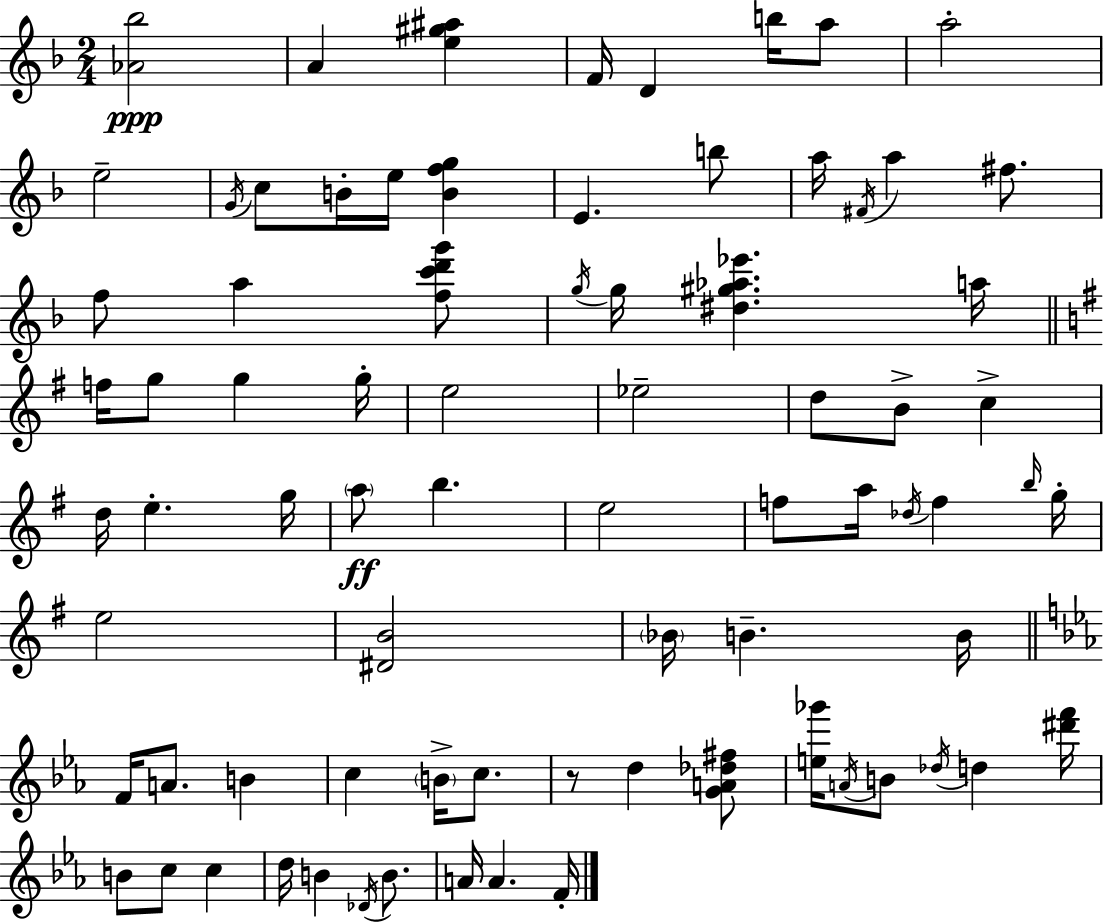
{
  \clef treble
  \numericTimeSignature
  \time 2/4
  \key d \minor
  <aes' bes''>2\ppp | a'4 <e'' gis'' ais''>4 | f'16 d'4 b''16 a''8 | a''2-. | \break e''2-- | \acciaccatura { g'16 } c''8 b'16-. e''16 <b' f'' g''>4 | e'4. b''8 | a''16 \acciaccatura { fis'16 } a''4 fis''8. | \break f''8 a''4 <f'' c''' d''' g'''>8 | \acciaccatura { g''16 } g''16 <dis'' gis'' aes'' ees'''>4. a''16 | \bar "||" \break \key g \major f''16 g''8 g''4 g''16-. | e''2 | ees''2-- | d''8 b'8-> c''4-> | \break d''16 e''4.-. g''16 | \parenthesize a''8\ff b''4. | e''2 | f''8 a''16 \acciaccatura { des''16 } f''4 \grace { b''16 } g''16-. | \break e''2 | <dis' b'>2 | \parenthesize bes'16 b'4.-- b'16 | \bar "||" \break \key ees \major f'16 a'8. b'4 | c''4 \parenthesize b'16-> c''8. | r8 d''4 <g' a' des'' fis''>8 | <e'' ges'''>16 \acciaccatura { a'16 } b'8 \acciaccatura { des''16 } d''4 <dis''' f'''>16 | \break b'8 c''8 c''4 | d''16 b'4 \acciaccatura { des'16 } b'8. | a'16 a'4. f'16-. | \bar "|."
}